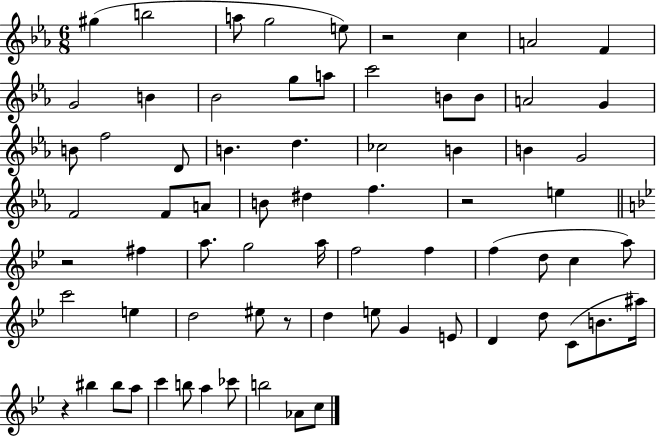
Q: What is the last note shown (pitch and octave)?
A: C5